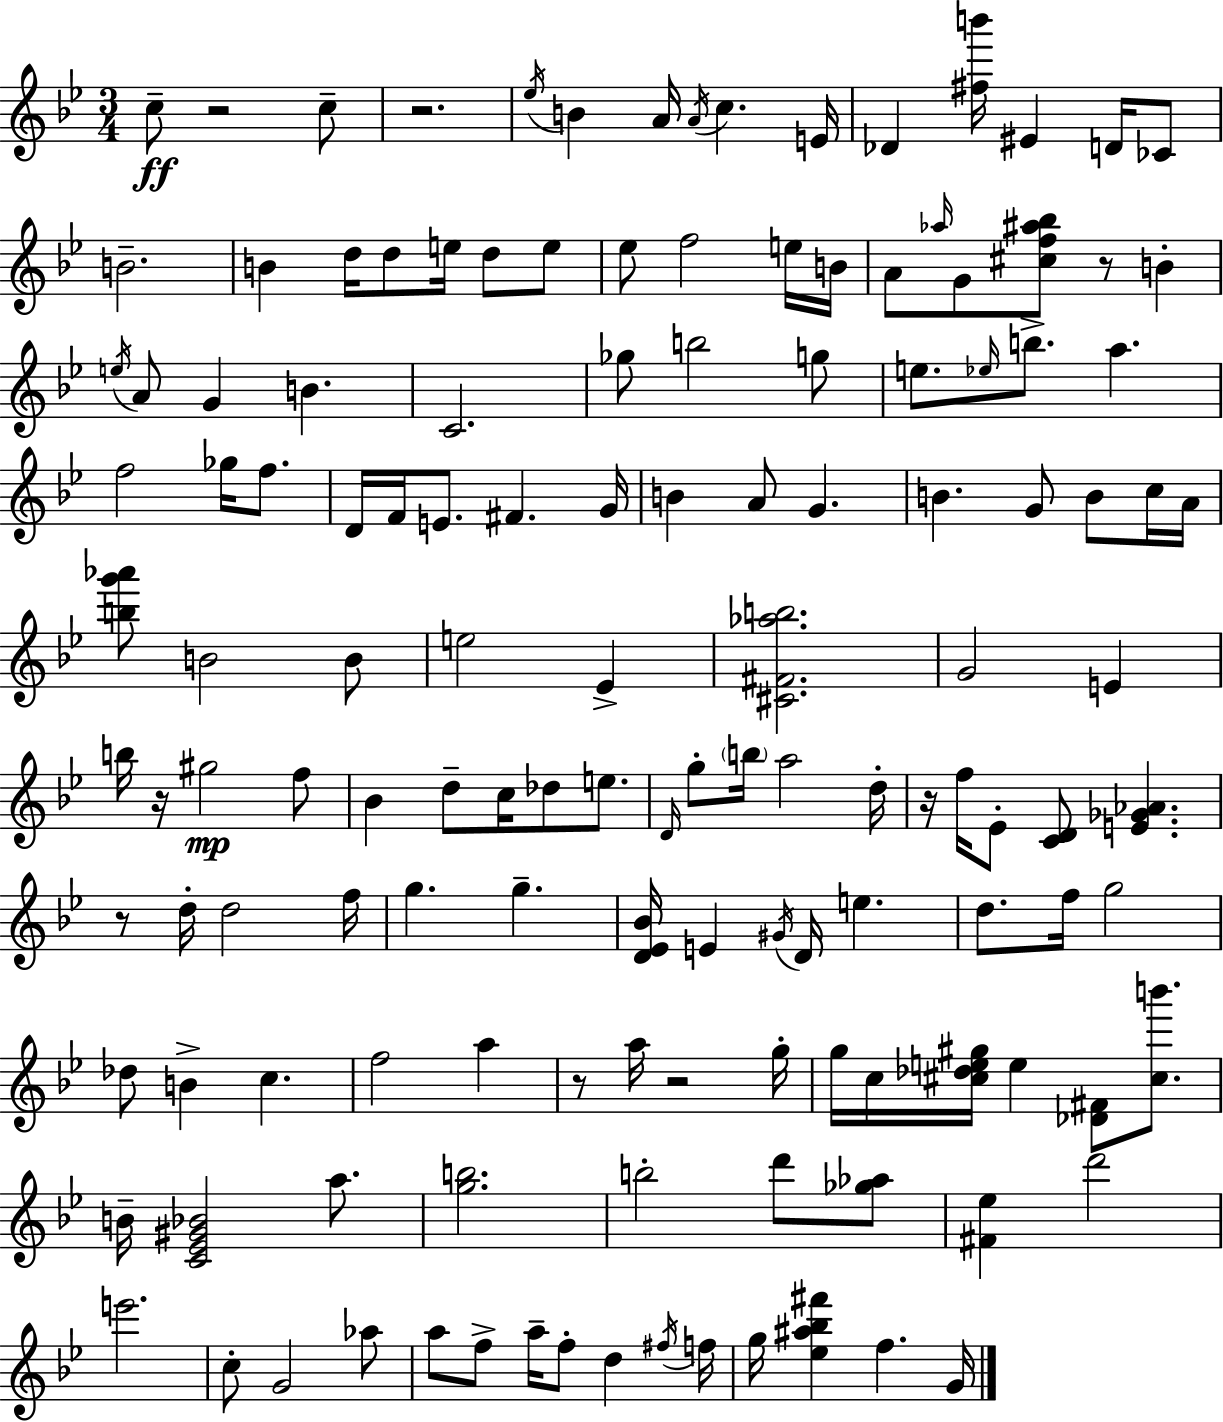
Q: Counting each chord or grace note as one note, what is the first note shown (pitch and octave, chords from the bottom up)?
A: C5